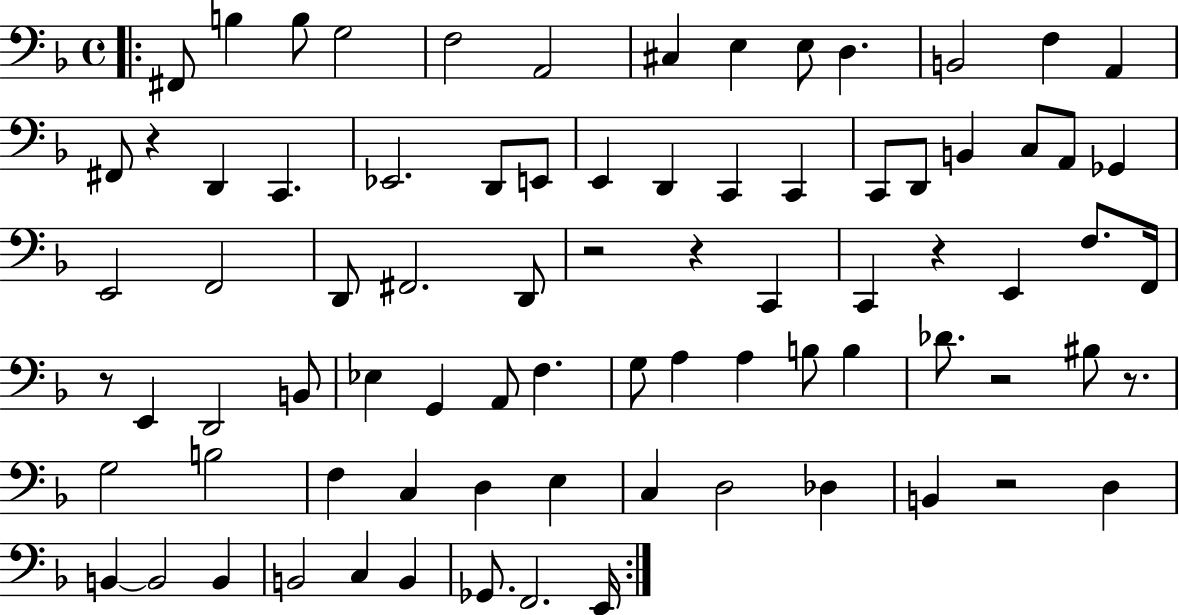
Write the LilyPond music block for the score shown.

{
  \clef bass
  \time 4/4
  \defaultTimeSignature
  \key f \major
  \repeat volta 2 { \bar ".|:" fis,8 b4 b8 g2 | f2 a,2 | cis4 e4 e8 d4. | b,2 f4 a,4 | \break fis,8 r4 d,4 c,4. | ees,2. d,8 e,8 | e,4 d,4 c,4 c,4 | c,8 d,8 b,4 c8 a,8 ges,4 | \break e,2 f,2 | d,8 fis,2. d,8 | r2 r4 c,4 | c,4 r4 e,4 f8. f,16 | \break r8 e,4 d,2 b,8 | ees4 g,4 a,8 f4. | g8 a4 a4 b8 b4 | des'8. r2 bis8 r8. | \break g2 b2 | f4 c4 d4 e4 | c4 d2 des4 | b,4 r2 d4 | \break b,4~ b,2 b,4 | b,2 c4 b,4 | ges,8. f,2. e,16 | }
}